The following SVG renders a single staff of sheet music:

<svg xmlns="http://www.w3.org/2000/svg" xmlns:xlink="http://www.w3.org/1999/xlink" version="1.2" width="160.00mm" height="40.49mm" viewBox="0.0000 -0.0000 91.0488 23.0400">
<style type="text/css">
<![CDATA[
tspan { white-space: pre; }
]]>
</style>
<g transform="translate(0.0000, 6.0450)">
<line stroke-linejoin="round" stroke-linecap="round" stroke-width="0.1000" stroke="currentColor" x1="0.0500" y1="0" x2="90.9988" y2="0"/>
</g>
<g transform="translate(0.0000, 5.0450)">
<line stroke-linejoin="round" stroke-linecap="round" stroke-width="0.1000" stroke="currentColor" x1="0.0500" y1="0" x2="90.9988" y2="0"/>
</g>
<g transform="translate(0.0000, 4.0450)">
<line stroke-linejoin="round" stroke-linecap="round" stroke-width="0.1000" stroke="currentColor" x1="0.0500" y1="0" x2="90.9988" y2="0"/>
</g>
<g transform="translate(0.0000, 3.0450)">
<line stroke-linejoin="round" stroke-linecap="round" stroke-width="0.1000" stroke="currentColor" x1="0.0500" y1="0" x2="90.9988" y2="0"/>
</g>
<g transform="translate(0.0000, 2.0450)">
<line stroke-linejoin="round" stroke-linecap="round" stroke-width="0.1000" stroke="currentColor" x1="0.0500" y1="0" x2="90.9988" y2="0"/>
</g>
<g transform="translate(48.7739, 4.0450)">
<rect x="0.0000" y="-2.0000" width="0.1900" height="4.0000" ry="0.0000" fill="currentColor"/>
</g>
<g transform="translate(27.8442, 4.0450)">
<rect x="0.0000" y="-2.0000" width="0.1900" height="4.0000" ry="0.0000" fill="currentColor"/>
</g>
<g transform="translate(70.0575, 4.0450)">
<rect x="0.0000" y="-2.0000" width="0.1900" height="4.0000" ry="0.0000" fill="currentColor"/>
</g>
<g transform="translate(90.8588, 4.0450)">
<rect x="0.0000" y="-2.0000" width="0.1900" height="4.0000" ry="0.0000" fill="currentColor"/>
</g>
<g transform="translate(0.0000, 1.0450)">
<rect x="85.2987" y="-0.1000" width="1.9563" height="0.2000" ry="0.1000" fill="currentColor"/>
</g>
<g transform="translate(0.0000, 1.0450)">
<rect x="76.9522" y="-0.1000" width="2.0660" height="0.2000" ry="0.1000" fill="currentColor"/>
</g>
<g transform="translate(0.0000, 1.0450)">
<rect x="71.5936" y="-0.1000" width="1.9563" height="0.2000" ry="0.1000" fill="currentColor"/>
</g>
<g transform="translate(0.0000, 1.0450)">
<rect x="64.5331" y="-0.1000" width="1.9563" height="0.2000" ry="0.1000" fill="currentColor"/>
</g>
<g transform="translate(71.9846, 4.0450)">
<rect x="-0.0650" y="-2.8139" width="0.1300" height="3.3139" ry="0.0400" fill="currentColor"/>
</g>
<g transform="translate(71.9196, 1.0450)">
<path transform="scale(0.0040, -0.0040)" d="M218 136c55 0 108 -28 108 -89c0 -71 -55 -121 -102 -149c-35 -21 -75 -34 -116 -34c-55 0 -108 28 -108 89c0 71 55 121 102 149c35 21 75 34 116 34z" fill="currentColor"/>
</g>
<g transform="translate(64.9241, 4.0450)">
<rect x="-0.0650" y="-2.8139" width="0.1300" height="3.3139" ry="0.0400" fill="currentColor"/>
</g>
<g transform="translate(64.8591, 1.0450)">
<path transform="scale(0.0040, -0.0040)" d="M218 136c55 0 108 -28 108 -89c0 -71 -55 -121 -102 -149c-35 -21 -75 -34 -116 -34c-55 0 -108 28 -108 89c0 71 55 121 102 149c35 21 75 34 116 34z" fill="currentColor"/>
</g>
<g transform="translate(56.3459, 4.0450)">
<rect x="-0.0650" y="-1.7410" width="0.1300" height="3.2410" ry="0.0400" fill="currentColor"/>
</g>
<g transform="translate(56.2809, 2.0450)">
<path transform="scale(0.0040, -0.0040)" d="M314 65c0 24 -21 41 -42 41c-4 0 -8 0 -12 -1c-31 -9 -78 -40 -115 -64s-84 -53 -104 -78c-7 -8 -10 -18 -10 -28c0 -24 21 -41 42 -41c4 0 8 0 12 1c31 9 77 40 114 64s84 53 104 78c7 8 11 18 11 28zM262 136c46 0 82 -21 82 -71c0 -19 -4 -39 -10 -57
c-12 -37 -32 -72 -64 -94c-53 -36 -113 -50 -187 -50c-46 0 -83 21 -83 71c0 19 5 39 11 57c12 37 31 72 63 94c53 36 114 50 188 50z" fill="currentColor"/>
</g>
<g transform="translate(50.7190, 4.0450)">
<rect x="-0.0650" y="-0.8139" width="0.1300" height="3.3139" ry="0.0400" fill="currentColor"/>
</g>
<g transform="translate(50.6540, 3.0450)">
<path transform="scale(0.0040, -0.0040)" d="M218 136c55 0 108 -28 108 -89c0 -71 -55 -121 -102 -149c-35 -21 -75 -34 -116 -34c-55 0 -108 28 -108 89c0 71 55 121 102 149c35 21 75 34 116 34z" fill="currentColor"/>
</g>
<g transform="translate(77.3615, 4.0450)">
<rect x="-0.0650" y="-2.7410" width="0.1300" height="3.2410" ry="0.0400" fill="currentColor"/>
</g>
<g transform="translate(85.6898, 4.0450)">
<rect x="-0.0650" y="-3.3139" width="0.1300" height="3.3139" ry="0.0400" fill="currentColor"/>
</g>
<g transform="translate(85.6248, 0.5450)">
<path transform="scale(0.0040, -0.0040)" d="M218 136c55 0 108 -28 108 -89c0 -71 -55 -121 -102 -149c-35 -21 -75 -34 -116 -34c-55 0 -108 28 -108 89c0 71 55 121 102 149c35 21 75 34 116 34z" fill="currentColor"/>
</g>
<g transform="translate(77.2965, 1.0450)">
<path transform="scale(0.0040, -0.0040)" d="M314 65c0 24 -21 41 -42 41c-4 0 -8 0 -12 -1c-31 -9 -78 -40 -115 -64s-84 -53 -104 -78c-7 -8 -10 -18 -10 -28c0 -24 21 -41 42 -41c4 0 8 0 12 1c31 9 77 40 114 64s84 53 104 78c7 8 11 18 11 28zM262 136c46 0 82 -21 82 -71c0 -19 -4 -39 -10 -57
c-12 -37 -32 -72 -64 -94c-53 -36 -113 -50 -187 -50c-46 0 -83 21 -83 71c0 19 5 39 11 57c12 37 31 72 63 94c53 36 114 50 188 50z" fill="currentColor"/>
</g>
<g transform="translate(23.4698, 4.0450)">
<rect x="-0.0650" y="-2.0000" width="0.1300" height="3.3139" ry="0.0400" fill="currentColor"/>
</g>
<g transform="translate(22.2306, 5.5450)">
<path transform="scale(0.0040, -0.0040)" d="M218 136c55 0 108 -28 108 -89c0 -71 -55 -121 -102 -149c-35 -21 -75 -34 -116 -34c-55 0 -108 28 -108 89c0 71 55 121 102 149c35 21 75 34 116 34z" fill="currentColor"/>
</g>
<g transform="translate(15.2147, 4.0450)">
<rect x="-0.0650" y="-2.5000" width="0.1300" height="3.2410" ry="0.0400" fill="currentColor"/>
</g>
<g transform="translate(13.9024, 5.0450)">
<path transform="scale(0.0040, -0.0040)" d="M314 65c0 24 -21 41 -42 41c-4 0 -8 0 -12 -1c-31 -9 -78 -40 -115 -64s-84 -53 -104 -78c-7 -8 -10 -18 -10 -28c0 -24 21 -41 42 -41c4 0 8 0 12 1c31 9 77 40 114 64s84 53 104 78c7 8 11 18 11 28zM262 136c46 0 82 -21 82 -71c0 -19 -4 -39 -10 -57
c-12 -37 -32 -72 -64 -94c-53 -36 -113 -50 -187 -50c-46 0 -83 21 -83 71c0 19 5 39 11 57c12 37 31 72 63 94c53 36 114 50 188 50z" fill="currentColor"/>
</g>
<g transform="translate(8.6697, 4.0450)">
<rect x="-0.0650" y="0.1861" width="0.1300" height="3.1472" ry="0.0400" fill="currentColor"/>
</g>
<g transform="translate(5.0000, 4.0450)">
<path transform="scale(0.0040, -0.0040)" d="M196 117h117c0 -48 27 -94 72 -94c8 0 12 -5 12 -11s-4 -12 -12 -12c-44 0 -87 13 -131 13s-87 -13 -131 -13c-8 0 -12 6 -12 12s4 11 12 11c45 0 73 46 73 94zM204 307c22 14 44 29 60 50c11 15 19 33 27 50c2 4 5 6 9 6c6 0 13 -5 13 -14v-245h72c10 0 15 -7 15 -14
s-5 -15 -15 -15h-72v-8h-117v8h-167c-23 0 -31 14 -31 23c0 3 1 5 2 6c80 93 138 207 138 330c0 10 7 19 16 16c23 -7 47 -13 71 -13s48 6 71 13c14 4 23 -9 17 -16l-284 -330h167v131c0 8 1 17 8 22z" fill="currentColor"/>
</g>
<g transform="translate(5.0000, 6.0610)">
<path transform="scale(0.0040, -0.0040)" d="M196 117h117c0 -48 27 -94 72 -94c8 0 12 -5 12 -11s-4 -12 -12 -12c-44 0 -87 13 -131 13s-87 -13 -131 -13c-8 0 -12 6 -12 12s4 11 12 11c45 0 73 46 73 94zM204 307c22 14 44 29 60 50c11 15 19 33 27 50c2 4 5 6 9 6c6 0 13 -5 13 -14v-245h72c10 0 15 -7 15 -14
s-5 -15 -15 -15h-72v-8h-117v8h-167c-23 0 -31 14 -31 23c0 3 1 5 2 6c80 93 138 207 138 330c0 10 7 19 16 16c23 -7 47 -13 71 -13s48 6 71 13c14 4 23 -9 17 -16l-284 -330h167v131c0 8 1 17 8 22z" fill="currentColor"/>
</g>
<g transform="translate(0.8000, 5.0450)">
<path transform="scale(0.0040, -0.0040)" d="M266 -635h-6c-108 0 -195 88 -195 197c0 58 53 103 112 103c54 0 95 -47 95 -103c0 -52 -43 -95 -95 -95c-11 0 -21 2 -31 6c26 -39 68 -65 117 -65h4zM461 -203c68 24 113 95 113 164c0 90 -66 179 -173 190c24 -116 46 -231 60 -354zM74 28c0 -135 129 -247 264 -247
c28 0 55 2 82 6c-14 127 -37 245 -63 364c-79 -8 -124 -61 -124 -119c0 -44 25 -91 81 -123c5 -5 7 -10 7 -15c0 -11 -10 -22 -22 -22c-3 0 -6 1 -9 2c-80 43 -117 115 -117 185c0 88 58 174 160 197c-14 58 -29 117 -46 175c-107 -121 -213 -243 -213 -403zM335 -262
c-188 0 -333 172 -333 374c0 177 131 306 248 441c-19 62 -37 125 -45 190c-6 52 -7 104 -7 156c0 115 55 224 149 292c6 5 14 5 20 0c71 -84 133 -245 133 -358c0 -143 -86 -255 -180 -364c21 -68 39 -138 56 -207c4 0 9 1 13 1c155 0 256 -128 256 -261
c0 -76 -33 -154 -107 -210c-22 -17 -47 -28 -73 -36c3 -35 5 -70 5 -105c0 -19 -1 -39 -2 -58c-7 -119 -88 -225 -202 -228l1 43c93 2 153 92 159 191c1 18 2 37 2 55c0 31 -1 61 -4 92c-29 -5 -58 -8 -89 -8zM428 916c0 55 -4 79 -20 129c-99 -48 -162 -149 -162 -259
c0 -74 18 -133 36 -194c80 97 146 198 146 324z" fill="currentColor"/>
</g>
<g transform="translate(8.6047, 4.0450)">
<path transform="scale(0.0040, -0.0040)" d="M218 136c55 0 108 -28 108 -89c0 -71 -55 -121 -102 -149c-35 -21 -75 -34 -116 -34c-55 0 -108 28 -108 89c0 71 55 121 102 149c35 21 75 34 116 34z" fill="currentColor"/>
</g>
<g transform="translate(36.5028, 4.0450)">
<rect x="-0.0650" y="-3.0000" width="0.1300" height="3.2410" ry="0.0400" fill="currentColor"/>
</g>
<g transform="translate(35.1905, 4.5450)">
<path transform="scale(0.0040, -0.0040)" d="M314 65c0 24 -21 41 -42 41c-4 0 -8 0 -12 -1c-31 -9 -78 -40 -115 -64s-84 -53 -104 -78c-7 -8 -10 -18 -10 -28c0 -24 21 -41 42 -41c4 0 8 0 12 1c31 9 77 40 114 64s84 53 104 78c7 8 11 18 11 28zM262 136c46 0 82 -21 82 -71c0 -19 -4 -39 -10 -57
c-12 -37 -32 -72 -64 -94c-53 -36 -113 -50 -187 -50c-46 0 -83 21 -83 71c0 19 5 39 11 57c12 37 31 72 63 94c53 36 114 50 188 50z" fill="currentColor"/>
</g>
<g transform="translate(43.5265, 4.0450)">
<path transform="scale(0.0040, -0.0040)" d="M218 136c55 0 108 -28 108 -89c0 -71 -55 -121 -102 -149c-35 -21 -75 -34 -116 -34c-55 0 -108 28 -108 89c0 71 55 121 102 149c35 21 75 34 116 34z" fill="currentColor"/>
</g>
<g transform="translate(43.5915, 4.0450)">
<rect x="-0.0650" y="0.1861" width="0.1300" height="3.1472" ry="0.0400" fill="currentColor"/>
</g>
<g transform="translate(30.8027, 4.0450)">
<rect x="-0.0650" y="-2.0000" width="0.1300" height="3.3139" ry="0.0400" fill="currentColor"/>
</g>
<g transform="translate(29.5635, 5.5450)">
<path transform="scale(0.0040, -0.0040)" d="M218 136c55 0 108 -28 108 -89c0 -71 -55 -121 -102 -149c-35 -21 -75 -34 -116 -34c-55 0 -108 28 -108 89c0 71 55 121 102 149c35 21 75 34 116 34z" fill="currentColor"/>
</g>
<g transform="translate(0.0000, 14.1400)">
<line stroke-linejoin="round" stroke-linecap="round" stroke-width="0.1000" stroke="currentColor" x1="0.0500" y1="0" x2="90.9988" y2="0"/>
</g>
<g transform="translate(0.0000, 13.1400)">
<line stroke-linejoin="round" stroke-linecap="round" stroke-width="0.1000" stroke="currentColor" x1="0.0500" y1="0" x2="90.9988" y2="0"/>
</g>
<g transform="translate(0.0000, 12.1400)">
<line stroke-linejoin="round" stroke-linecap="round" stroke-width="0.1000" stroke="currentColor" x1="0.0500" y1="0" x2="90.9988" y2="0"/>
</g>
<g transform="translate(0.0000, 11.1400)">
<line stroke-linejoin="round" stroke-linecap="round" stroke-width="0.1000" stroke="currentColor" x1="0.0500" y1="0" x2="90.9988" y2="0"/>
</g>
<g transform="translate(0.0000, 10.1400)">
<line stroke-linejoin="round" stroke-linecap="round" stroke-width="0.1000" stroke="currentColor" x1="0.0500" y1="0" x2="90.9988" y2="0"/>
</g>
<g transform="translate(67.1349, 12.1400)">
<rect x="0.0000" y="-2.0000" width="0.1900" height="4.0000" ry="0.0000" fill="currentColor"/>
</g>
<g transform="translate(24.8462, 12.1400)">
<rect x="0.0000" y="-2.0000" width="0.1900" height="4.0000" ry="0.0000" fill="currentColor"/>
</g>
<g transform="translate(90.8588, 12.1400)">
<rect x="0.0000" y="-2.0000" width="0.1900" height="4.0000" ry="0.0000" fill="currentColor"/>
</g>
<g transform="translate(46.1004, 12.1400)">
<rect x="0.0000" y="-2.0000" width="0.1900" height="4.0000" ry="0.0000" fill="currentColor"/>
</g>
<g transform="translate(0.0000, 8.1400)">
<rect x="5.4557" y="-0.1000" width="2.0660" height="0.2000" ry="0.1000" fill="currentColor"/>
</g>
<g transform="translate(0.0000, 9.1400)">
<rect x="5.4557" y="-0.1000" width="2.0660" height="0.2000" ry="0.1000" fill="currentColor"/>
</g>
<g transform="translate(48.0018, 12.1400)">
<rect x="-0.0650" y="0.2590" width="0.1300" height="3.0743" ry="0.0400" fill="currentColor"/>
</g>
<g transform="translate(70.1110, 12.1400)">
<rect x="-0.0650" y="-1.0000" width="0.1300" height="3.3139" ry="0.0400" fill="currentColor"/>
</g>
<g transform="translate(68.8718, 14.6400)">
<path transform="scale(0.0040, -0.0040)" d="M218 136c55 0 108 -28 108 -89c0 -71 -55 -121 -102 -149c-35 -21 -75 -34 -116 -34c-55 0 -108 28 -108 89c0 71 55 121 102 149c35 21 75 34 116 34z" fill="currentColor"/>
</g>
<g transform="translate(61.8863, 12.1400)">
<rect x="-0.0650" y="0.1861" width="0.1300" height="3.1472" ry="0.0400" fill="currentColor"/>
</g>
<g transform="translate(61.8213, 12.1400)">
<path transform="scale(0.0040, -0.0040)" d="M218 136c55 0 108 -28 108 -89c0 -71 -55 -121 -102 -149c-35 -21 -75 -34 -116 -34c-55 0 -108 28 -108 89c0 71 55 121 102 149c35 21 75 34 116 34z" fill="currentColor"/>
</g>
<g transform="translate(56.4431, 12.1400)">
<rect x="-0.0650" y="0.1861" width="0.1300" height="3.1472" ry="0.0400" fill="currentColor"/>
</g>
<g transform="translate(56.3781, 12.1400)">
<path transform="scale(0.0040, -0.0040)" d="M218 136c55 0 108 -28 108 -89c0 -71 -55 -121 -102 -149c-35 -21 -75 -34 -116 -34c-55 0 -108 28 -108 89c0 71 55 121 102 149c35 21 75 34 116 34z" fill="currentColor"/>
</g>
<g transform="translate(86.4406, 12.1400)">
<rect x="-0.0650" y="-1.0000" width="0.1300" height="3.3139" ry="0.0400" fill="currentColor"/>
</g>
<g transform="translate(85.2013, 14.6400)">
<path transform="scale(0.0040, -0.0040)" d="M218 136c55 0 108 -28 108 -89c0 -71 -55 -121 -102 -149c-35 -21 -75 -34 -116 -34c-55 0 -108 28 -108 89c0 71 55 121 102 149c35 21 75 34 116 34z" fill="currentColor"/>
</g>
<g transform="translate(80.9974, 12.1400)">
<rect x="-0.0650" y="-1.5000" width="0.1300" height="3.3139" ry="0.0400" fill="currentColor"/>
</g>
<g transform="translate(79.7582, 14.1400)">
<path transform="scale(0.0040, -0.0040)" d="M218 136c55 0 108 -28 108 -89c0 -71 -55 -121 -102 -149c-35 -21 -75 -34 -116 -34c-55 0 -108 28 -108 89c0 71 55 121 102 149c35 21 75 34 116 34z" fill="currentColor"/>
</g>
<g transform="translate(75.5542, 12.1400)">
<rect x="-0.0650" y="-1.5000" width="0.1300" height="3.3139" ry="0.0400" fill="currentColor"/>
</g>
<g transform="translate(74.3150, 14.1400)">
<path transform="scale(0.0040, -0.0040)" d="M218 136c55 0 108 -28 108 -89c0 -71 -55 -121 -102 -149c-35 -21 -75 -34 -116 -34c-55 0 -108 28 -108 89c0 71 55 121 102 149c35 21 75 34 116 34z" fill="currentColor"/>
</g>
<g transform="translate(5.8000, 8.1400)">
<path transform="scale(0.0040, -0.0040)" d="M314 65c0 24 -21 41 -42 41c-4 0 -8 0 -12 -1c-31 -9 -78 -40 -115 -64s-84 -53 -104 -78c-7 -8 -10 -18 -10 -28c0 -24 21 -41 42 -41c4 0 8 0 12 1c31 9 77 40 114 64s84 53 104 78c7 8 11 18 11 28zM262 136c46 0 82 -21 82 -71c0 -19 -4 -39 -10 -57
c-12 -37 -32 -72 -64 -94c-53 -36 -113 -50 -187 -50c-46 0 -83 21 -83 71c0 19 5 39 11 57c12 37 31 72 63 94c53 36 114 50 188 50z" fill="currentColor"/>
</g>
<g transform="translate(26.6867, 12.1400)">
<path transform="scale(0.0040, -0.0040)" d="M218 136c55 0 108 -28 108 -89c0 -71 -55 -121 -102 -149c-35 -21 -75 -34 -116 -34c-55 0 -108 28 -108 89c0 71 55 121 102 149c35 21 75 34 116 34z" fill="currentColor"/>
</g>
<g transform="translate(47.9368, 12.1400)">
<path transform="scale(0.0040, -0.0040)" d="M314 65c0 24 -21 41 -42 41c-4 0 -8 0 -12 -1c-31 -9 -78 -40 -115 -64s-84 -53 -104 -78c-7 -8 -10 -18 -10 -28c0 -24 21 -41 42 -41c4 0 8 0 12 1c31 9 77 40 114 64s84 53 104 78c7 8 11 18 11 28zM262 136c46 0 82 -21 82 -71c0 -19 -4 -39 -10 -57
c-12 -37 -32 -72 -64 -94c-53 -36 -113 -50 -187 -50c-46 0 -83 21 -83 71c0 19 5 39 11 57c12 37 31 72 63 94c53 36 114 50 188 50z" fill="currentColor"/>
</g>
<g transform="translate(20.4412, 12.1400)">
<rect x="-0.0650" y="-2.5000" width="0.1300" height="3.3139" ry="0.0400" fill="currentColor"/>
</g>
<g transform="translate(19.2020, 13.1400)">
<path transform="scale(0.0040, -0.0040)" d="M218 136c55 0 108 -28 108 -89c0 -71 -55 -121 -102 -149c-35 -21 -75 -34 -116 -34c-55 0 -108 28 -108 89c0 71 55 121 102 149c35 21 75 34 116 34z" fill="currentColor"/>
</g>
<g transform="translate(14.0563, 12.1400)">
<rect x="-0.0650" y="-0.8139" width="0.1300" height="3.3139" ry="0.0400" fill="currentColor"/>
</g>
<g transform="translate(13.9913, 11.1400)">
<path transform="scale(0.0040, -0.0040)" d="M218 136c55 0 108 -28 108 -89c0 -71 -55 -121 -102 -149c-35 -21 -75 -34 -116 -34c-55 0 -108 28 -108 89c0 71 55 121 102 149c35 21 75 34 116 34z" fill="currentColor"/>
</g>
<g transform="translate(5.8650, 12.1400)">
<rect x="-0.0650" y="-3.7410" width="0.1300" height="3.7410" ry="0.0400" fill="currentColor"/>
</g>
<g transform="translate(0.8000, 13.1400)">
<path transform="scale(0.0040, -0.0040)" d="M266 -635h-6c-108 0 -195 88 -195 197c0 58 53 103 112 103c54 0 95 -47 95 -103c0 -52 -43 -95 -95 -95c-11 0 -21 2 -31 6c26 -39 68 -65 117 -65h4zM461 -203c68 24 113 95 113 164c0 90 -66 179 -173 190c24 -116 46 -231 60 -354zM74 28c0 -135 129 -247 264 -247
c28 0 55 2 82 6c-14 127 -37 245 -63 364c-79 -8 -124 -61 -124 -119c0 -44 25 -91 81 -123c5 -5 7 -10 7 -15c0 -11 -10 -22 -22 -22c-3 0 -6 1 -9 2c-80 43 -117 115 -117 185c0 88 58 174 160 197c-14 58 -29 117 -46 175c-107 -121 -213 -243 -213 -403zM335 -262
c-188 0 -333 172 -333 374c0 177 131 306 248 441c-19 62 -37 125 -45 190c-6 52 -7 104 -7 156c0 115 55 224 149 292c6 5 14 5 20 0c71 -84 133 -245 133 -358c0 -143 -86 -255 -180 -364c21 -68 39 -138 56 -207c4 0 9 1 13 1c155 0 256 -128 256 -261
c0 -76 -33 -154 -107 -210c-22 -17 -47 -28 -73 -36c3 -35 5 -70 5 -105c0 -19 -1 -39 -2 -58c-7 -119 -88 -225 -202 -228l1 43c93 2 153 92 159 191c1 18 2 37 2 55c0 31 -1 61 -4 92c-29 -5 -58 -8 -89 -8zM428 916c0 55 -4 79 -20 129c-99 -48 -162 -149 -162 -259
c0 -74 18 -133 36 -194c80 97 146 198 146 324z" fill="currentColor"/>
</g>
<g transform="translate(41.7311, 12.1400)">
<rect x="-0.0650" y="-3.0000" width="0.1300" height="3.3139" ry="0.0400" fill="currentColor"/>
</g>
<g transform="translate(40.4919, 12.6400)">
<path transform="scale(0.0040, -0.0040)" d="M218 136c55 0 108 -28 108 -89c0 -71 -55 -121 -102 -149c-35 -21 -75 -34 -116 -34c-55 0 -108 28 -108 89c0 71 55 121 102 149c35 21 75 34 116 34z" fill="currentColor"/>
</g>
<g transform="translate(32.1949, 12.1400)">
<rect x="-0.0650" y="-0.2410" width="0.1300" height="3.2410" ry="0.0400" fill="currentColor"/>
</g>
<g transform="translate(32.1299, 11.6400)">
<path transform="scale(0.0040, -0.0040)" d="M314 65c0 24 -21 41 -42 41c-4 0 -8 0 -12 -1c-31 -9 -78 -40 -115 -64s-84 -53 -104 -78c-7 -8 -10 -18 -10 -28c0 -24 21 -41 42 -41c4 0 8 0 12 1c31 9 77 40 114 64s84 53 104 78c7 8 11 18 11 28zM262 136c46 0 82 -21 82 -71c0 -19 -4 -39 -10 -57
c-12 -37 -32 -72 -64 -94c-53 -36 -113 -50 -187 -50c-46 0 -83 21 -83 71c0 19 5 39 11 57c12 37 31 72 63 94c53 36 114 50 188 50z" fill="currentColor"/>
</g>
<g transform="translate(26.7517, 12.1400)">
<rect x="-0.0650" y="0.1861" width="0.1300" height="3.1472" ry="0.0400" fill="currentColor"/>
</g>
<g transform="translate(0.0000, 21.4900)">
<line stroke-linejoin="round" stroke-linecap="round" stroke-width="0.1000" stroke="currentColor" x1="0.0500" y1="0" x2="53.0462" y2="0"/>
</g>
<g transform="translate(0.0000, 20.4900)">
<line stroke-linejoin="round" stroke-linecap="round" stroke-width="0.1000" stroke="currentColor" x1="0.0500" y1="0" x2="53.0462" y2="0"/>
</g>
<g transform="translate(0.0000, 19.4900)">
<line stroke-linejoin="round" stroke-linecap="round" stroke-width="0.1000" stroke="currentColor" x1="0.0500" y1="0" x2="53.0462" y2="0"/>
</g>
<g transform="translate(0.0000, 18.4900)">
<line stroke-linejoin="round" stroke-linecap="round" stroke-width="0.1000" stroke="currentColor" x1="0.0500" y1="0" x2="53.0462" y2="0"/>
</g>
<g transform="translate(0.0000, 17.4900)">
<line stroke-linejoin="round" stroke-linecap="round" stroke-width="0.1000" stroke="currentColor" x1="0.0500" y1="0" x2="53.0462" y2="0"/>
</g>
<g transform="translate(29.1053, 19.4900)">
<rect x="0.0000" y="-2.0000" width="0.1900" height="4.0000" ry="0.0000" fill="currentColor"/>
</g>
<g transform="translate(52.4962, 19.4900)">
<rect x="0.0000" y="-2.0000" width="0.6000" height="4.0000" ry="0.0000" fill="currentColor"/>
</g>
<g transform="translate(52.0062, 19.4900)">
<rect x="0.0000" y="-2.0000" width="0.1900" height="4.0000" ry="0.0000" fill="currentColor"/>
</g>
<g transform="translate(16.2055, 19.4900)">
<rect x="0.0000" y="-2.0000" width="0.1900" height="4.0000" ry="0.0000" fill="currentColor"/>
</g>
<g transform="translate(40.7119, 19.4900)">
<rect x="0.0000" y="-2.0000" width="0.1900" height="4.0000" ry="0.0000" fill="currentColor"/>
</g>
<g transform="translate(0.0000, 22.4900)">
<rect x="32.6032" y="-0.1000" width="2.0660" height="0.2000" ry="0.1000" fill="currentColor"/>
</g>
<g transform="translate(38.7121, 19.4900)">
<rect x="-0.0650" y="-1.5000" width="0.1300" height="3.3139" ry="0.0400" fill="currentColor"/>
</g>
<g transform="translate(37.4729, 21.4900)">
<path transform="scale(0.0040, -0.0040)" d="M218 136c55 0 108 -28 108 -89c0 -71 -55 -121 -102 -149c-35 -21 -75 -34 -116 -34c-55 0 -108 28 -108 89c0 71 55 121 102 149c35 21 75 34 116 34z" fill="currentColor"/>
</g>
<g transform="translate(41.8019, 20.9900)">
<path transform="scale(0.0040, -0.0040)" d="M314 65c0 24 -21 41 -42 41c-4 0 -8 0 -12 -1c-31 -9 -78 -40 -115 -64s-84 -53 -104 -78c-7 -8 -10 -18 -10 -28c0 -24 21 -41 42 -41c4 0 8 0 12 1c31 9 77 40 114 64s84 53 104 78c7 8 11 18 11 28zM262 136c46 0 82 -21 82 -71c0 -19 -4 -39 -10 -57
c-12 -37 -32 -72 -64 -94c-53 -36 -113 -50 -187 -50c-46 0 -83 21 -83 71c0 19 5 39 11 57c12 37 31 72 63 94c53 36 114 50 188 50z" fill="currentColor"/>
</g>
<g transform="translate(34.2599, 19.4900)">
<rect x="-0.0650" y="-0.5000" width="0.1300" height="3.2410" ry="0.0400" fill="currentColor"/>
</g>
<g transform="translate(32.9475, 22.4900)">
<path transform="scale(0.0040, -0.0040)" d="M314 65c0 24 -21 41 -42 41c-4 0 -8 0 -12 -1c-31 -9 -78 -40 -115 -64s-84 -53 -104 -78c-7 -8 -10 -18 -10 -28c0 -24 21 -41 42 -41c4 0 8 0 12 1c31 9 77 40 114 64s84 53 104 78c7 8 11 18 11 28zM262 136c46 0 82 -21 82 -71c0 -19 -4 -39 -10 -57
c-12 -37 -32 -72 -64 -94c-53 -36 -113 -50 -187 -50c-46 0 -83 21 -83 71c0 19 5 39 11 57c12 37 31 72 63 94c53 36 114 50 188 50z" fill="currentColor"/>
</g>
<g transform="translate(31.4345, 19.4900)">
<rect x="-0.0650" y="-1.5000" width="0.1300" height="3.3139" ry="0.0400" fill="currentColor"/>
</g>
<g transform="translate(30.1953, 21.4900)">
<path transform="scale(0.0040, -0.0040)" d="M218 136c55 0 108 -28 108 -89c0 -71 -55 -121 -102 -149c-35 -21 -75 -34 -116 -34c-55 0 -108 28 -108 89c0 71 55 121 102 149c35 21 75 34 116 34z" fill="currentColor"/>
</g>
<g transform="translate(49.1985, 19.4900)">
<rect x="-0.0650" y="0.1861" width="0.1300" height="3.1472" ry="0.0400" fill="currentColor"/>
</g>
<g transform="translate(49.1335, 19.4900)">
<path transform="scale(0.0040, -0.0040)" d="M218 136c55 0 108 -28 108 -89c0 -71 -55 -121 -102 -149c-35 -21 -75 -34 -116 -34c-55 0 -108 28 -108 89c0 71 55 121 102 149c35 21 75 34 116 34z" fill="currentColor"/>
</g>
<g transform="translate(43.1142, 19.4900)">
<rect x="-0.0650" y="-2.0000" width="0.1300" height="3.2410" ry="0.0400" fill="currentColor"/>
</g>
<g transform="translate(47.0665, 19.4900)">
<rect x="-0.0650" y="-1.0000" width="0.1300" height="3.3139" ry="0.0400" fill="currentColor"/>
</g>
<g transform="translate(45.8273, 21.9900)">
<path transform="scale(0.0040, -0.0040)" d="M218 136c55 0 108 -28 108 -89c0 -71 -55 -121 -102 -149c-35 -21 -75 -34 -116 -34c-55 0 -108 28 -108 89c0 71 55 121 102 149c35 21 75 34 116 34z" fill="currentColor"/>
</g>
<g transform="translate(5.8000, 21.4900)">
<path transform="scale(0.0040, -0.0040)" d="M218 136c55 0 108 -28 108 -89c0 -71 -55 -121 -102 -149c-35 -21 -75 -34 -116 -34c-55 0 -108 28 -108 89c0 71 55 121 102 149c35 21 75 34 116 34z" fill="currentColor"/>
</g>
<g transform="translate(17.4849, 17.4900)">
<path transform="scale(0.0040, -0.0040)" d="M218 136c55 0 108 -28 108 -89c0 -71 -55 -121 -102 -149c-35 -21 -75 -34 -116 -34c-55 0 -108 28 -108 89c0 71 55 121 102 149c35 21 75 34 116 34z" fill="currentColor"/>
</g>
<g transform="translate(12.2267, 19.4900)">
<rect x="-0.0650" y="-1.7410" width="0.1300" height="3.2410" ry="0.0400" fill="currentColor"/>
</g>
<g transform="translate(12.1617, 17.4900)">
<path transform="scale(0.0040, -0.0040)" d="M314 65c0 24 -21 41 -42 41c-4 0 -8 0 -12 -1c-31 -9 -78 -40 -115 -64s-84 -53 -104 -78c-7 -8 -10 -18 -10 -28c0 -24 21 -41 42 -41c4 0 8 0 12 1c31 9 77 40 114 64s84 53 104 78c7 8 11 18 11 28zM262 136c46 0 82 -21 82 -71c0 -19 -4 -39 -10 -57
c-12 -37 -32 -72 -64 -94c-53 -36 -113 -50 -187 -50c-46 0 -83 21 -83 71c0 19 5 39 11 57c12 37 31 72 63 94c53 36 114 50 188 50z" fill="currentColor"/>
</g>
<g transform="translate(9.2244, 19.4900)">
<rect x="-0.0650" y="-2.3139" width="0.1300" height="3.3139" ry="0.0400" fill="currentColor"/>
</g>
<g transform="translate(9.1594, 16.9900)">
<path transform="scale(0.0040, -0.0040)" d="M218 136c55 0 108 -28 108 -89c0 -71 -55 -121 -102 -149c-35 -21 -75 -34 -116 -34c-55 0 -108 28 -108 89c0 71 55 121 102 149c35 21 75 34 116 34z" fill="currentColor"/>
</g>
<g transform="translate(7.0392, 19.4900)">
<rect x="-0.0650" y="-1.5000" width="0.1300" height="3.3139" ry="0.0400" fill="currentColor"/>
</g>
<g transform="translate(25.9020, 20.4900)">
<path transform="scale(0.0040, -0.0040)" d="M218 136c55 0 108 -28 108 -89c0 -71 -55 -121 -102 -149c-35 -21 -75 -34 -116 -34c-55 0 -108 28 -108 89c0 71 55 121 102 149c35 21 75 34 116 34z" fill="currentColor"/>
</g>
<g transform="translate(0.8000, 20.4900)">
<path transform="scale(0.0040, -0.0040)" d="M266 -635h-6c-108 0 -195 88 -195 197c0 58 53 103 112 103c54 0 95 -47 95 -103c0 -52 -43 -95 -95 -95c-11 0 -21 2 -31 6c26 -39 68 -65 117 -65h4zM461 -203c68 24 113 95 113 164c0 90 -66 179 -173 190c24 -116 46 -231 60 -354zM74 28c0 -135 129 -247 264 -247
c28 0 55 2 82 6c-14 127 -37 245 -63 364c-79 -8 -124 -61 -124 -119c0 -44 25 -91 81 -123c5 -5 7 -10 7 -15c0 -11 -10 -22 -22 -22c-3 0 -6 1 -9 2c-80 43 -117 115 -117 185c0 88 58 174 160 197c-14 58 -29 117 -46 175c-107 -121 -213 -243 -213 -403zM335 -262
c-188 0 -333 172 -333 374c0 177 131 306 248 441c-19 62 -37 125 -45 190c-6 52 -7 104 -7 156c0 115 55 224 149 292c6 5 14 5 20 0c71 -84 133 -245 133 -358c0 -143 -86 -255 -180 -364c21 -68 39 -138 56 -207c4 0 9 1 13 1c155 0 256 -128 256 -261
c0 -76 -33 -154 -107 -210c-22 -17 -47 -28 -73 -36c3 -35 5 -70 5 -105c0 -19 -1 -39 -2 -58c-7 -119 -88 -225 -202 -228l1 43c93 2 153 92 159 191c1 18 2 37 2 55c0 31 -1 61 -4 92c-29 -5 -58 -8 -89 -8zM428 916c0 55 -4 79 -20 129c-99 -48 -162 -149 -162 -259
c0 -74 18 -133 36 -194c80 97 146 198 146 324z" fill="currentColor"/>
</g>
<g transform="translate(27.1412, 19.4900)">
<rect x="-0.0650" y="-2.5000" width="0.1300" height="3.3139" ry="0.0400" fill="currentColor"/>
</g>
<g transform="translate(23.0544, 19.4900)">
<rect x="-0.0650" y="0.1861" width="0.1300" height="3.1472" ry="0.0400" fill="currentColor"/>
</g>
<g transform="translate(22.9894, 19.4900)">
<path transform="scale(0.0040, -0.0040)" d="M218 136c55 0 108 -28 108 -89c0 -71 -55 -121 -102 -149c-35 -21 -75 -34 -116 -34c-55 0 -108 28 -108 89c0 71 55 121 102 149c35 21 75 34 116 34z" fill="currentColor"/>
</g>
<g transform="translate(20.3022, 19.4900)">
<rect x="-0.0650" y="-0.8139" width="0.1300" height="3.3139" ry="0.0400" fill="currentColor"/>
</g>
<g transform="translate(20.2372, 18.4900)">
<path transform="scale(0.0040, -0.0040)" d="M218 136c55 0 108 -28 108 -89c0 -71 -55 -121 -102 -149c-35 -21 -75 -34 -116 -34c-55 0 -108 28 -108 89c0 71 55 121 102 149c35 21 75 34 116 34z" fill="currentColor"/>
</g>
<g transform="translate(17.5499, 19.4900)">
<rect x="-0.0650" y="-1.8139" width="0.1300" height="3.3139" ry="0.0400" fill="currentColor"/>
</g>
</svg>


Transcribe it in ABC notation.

X:1
T:
M:4/4
L:1/8
K:C
B2 G4 F2 | F2 A4 B2 | d2 f4 a2 | a2 a4 b2 |
c'4 d2 G2 | B2 c4 A2 | B4 B2 B2 | D2 E2 E2 D2 |
E2 g2 f4 | f2 d2 B2 G2 | E2 C4 E2 | F4 D2 B2 |]